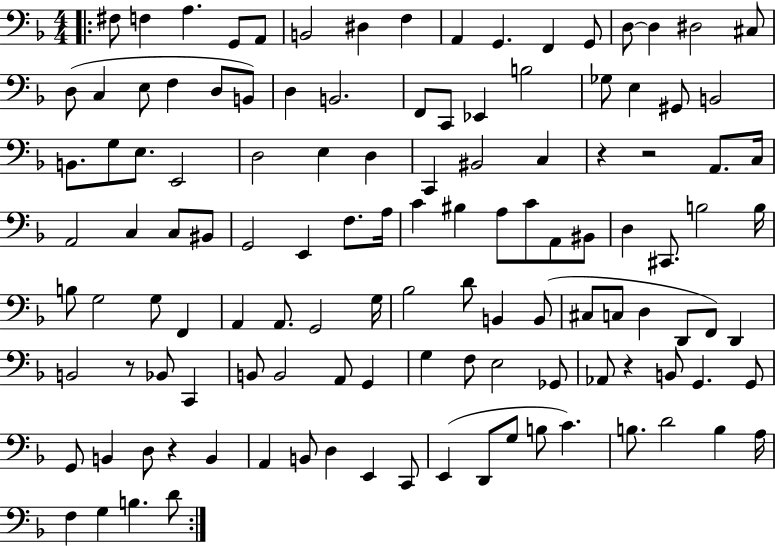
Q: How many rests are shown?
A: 5